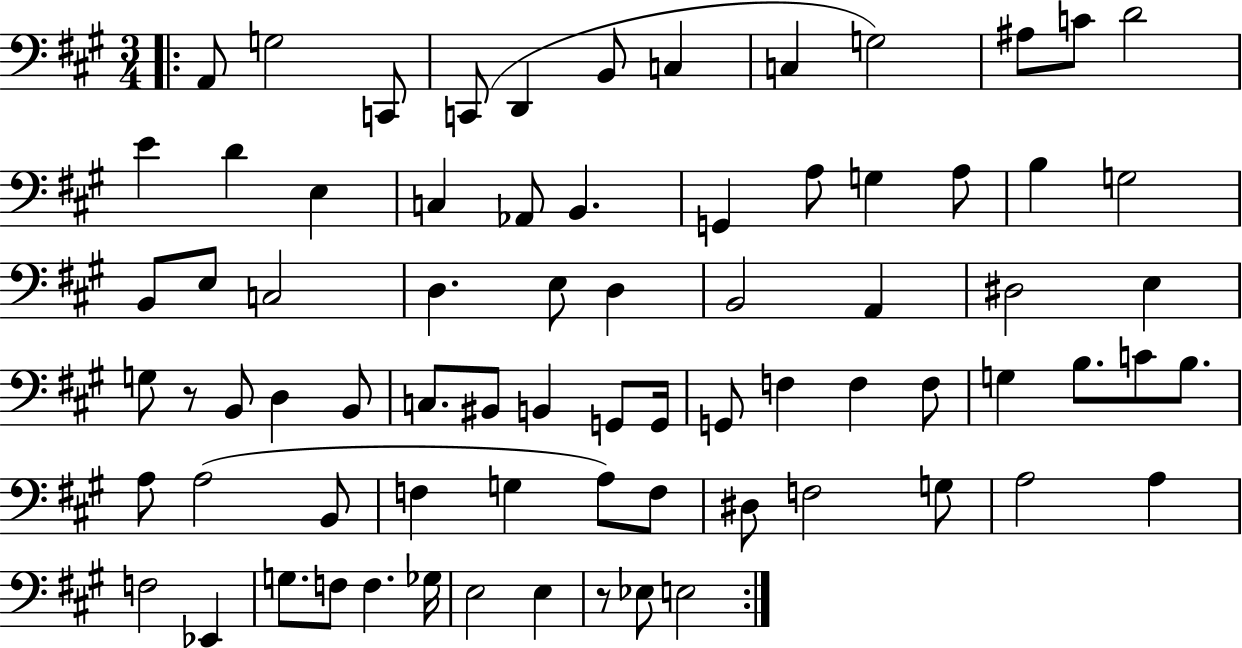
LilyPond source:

{
  \clef bass
  \numericTimeSignature
  \time 3/4
  \key a \major
  \repeat volta 2 { \bar ".|:" a,8 g2 c,8 | c,8( d,4 b,8 c4 | c4 g2) | ais8 c'8 d'2 | \break e'4 d'4 e4 | c4 aes,8 b,4. | g,4 a8 g4 a8 | b4 g2 | \break b,8 e8 c2 | d4. e8 d4 | b,2 a,4 | dis2 e4 | \break g8 r8 b,8 d4 b,8 | c8. bis,8 b,4 g,8 g,16 | g,8 f4 f4 f8 | g4 b8. c'8 b8. | \break a8 a2( b,8 | f4 g4 a8) f8 | dis8 f2 g8 | a2 a4 | \break f2 ees,4 | g8. f8 f4. ges16 | e2 e4 | r8 ees8 e2 | \break }
}